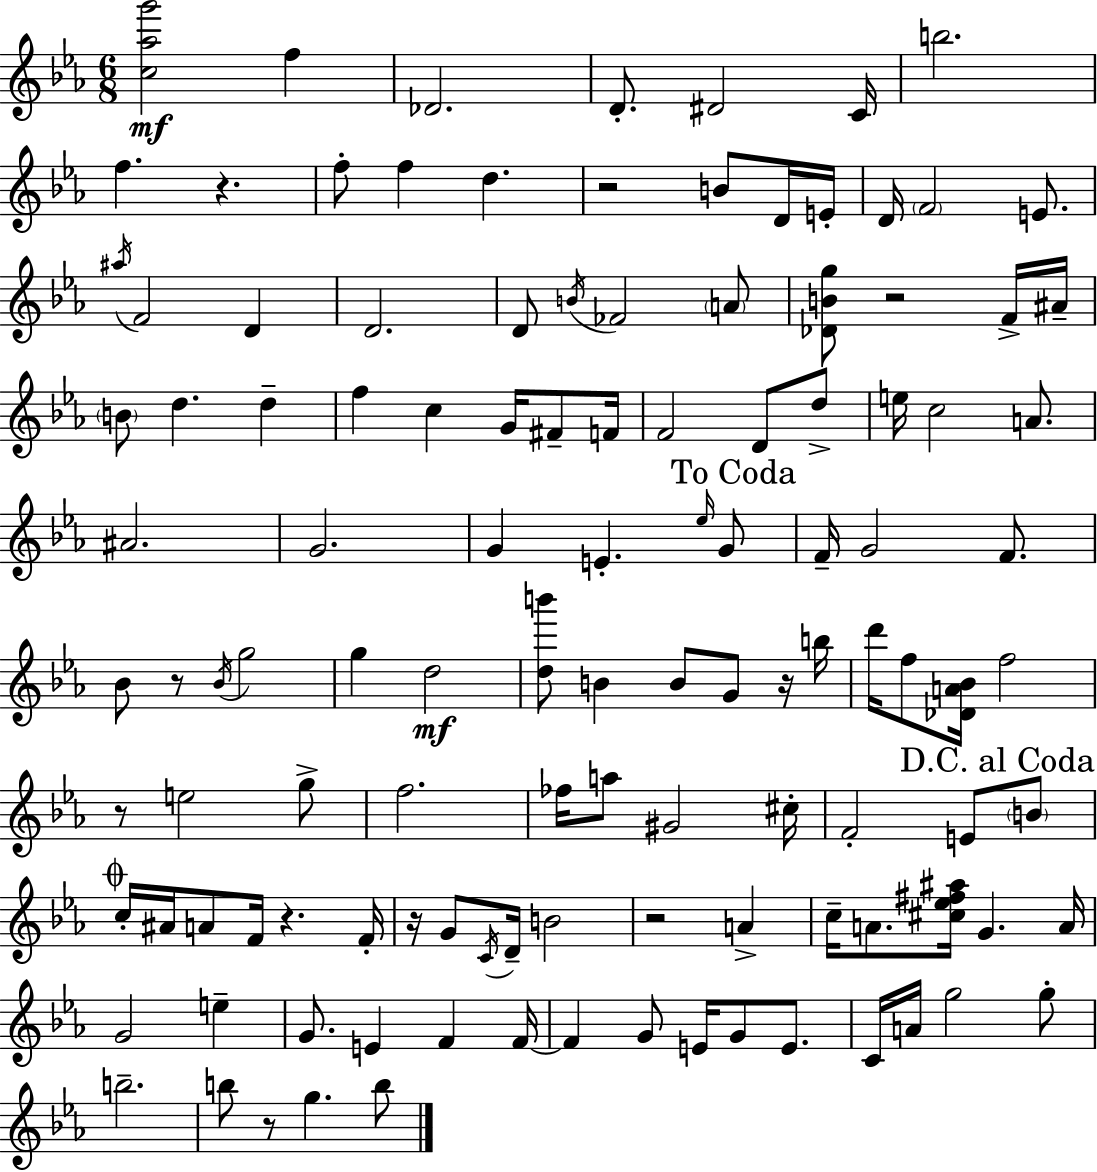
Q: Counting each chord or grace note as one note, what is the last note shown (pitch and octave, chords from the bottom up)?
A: B5